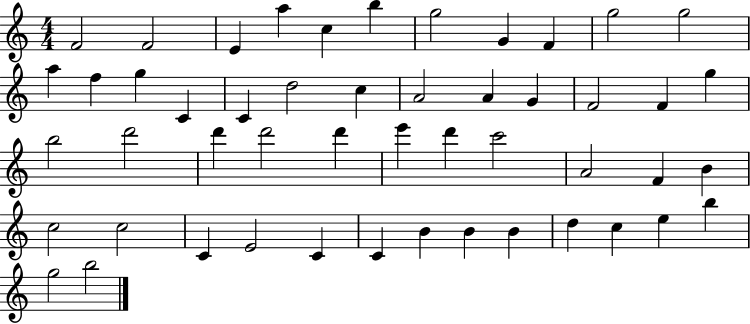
F4/h F4/h E4/q A5/q C5/q B5/q G5/h G4/q F4/q G5/h G5/h A5/q F5/q G5/q C4/q C4/q D5/h C5/q A4/h A4/q G4/q F4/h F4/q G5/q B5/h D6/h D6/q D6/h D6/q E6/q D6/q C6/h A4/h F4/q B4/q C5/h C5/h C4/q E4/h C4/q C4/q B4/q B4/q B4/q D5/q C5/q E5/q B5/q G5/h B5/h